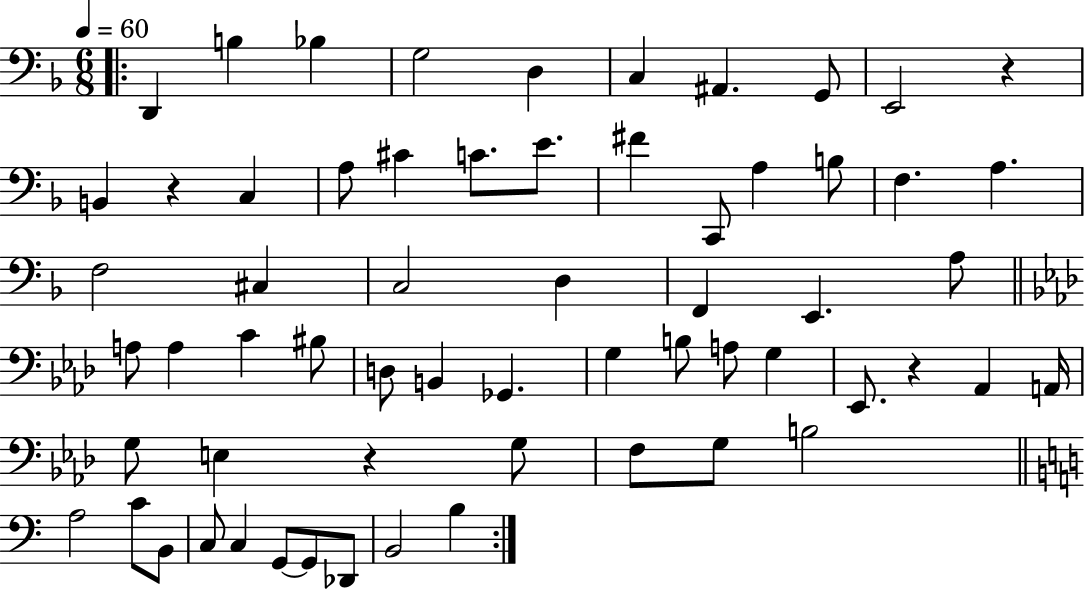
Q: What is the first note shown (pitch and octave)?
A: D2